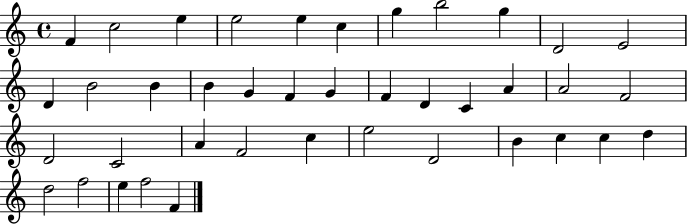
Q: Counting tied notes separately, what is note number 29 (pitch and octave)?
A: C5